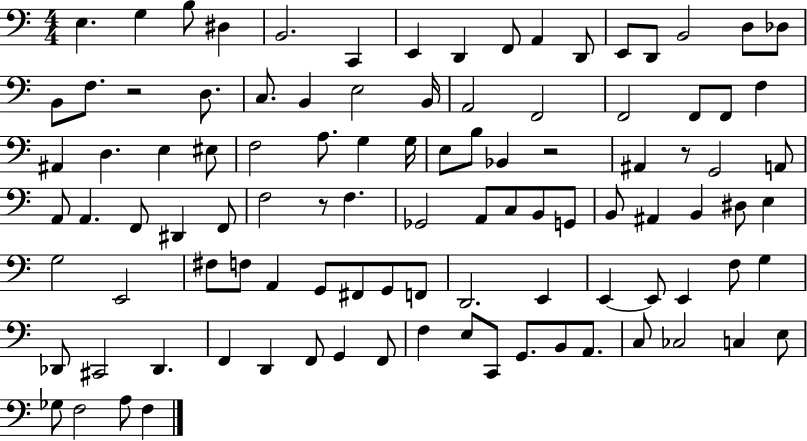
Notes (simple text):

E3/q. G3/q B3/e D#3/q B2/h. C2/q E2/q D2/q F2/e A2/q D2/e E2/e D2/e B2/h D3/e Db3/e B2/e F3/e. R/h D3/e. C3/e. B2/q E3/h B2/s A2/h F2/h F2/h F2/e F2/e F3/q A#2/q D3/q. E3/q E#3/e F3/h A3/e. G3/q G3/s E3/e B3/e Bb2/q R/h A#2/q R/e G2/h A2/e A2/e A2/q. F2/e D#2/q F2/e F3/h R/e F3/q. Gb2/h A2/e C3/e B2/e G2/e B2/e A#2/q B2/q D#3/e E3/q G3/h E2/h F#3/e F3/e A2/q G2/e F#2/e G2/e F2/e D2/h. E2/q E2/q E2/e E2/q F3/e G3/q Db2/e C#2/h Db2/q. F2/q D2/q F2/e G2/q F2/e F3/q E3/e C2/e G2/e. B2/e A2/e. C3/e Cb3/h C3/q E3/e Gb3/e F3/h A3/e F3/q